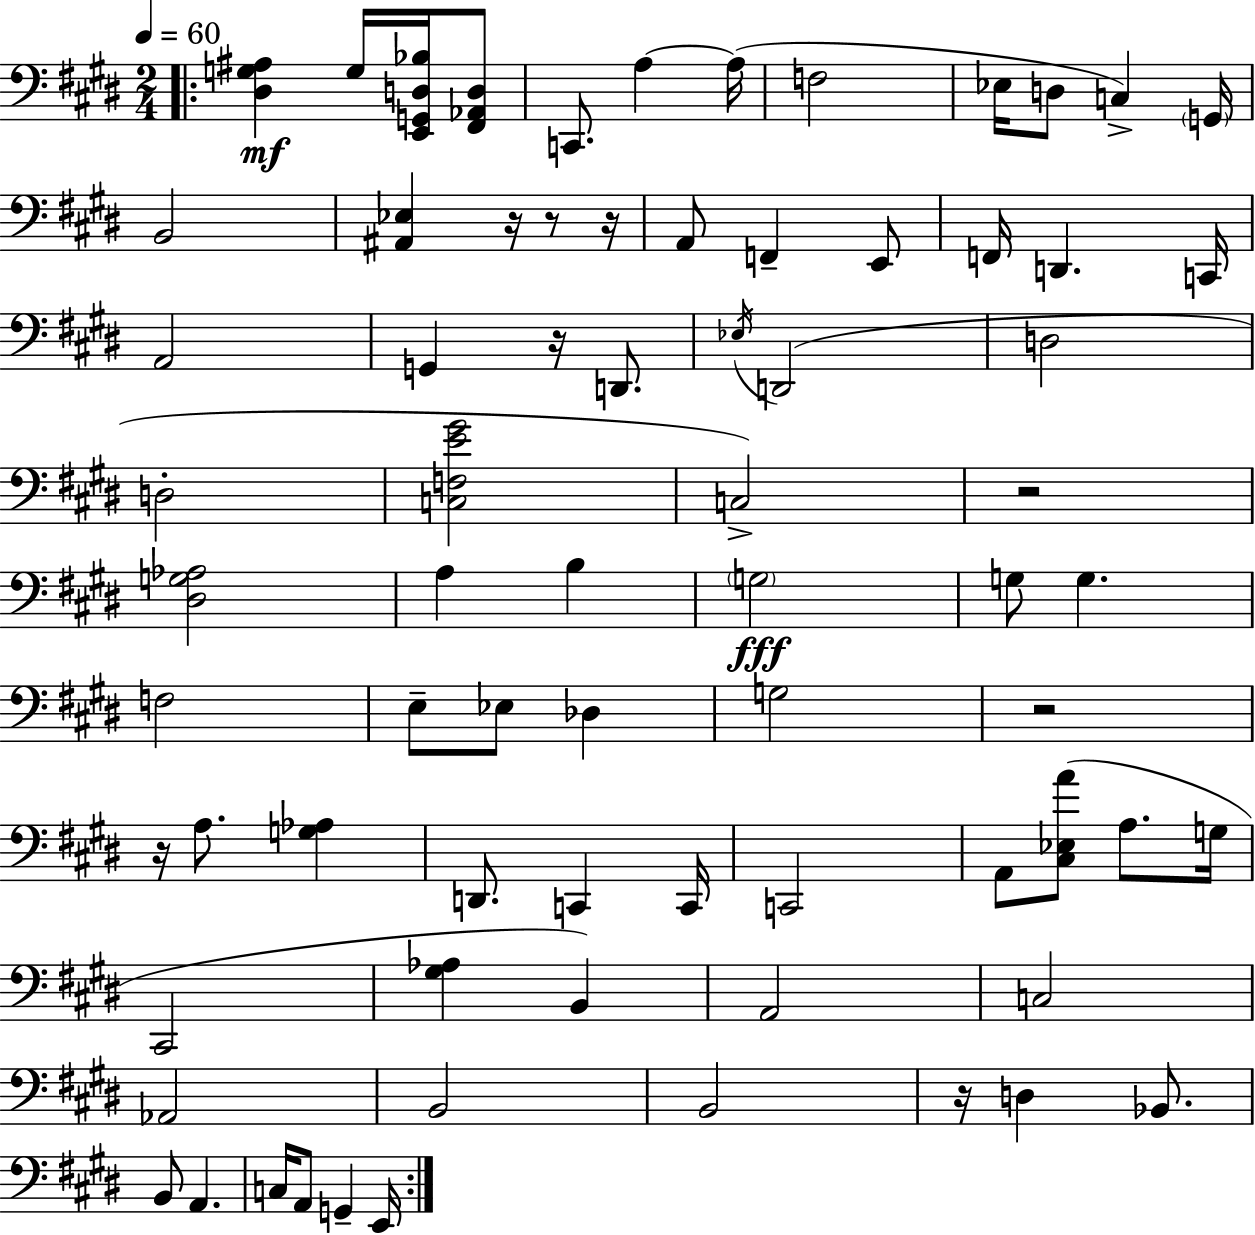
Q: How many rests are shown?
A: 8